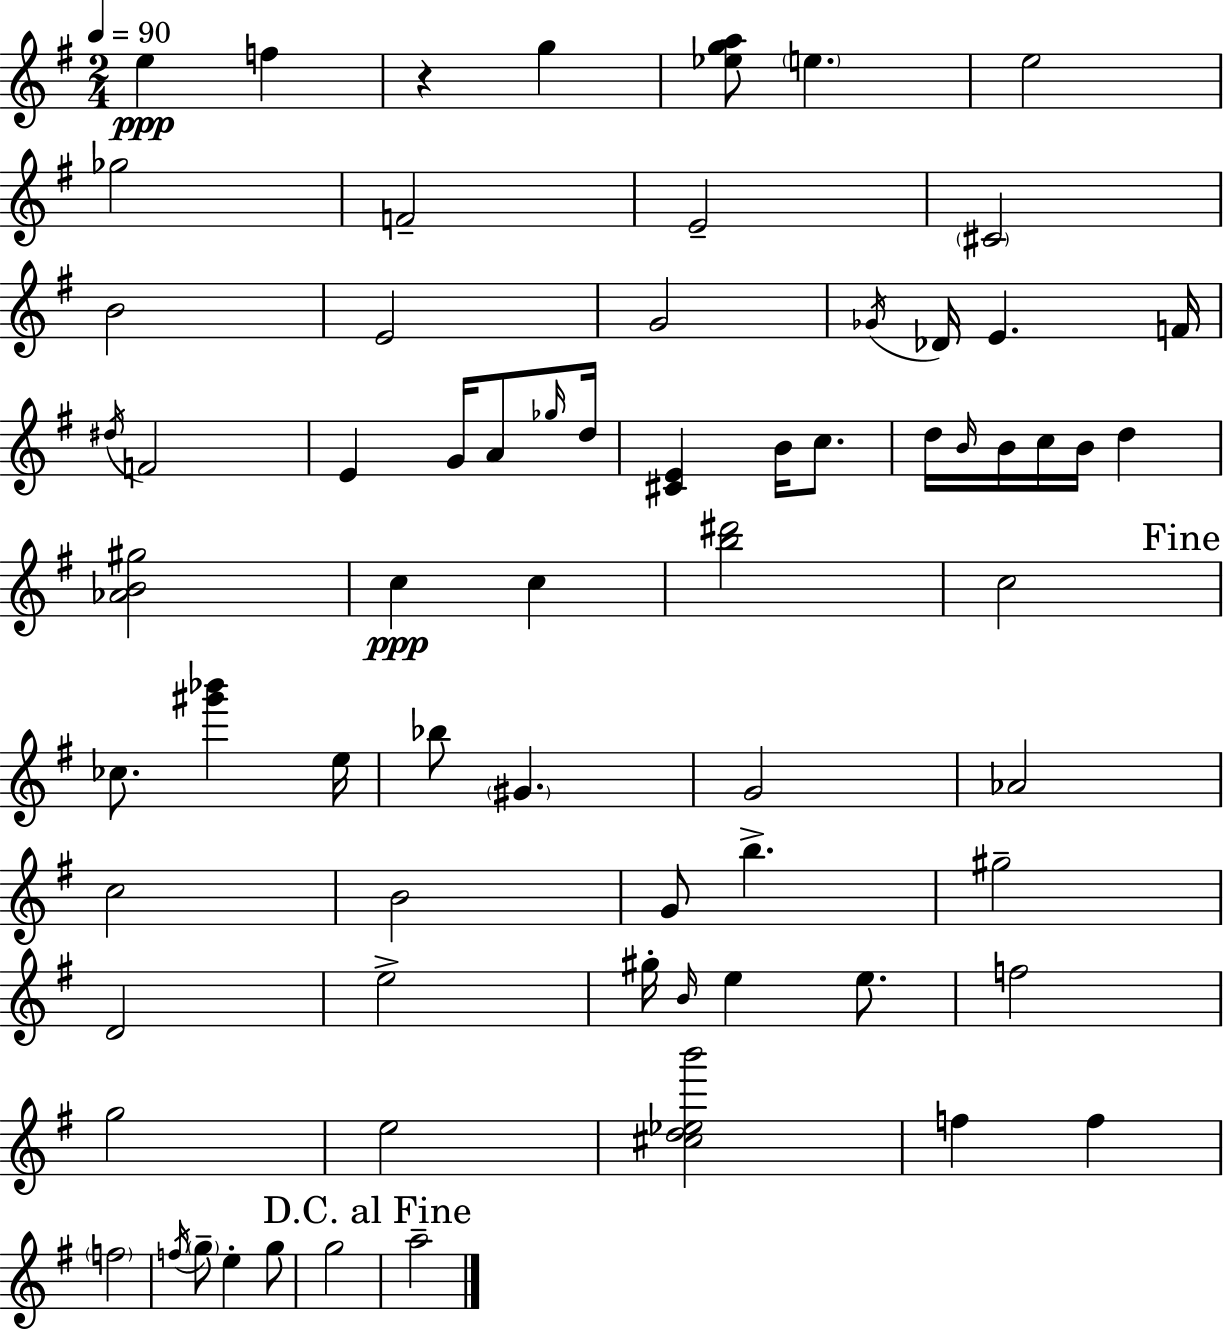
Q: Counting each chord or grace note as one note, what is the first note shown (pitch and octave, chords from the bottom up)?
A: E5